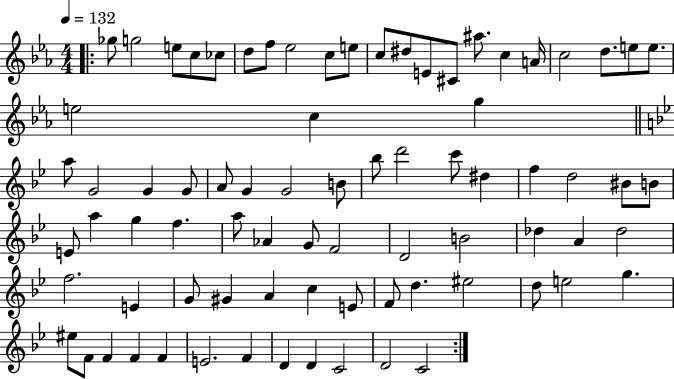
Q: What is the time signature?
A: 4/4